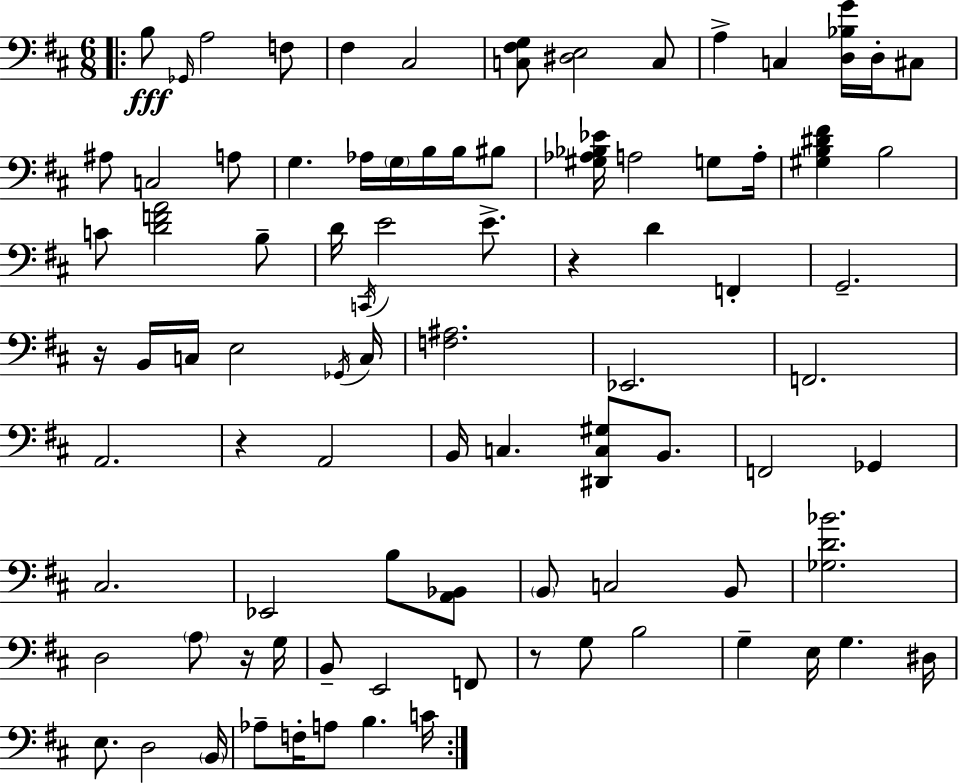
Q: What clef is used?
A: bass